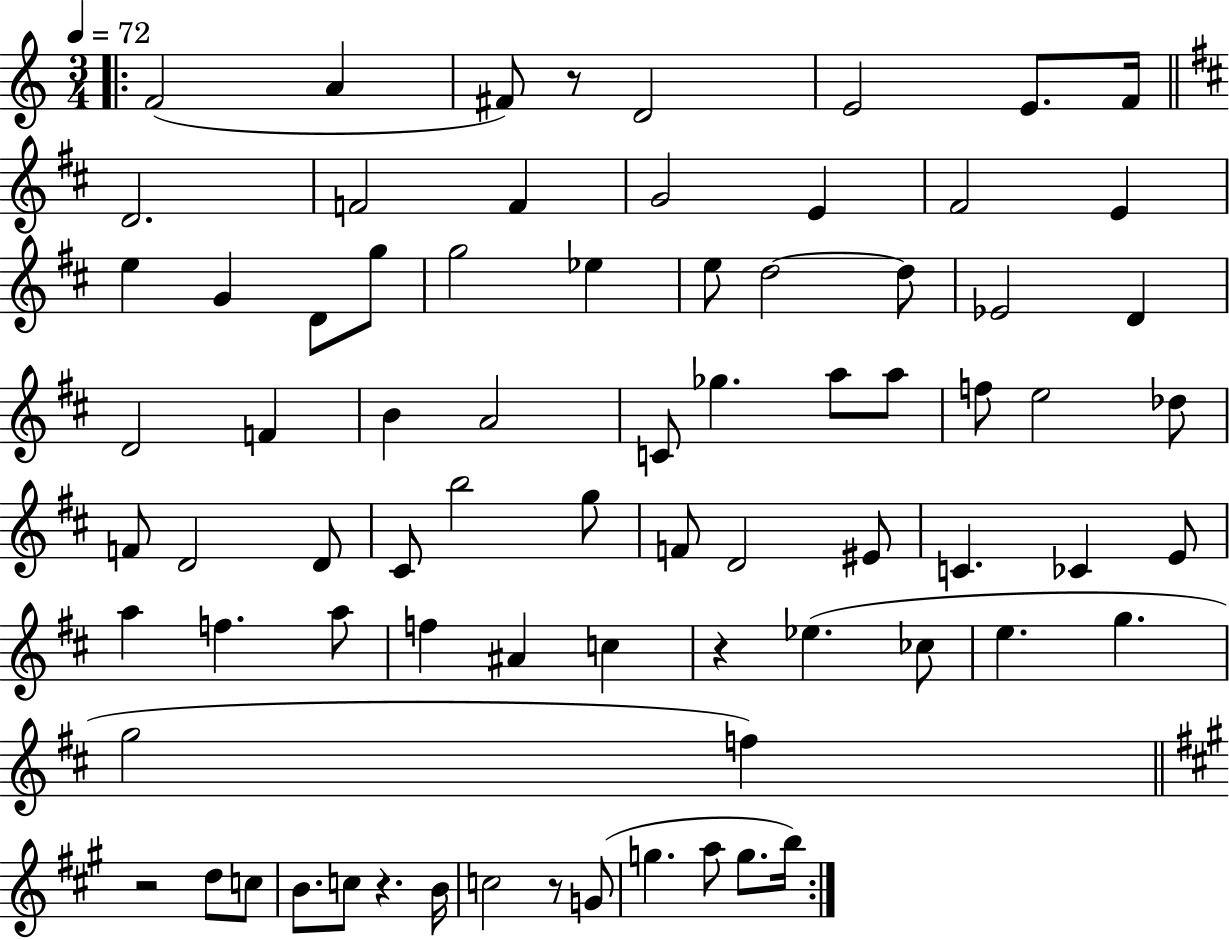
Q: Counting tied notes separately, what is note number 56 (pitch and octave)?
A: Cb5